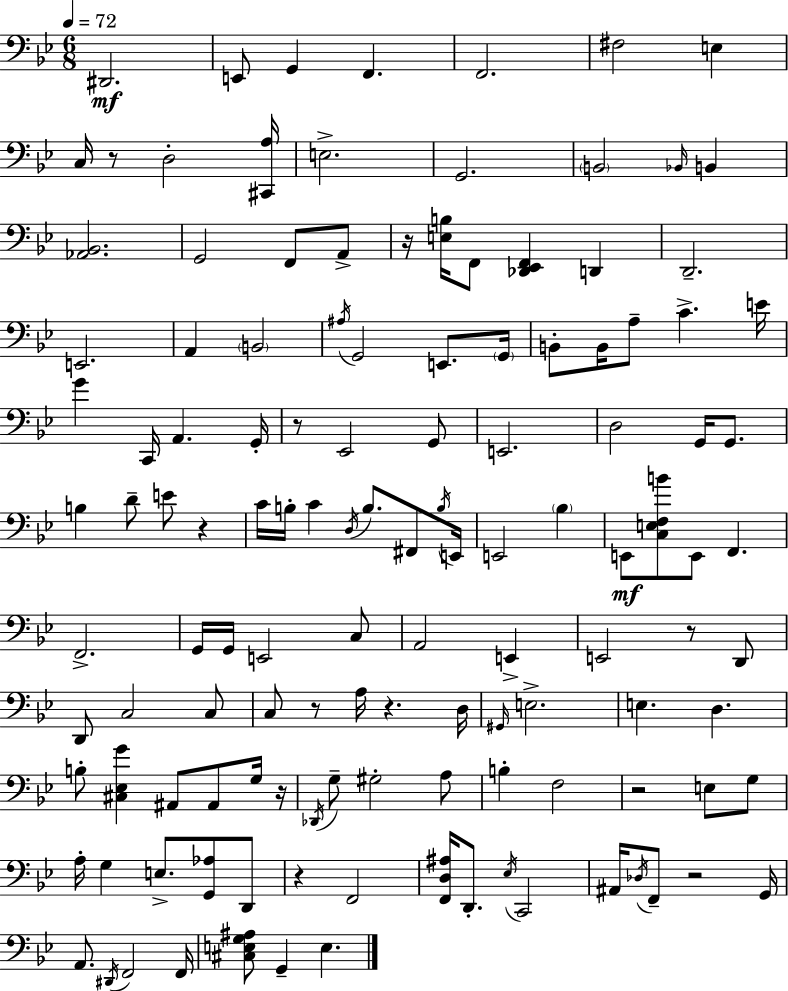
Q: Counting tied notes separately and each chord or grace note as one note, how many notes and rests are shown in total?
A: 127